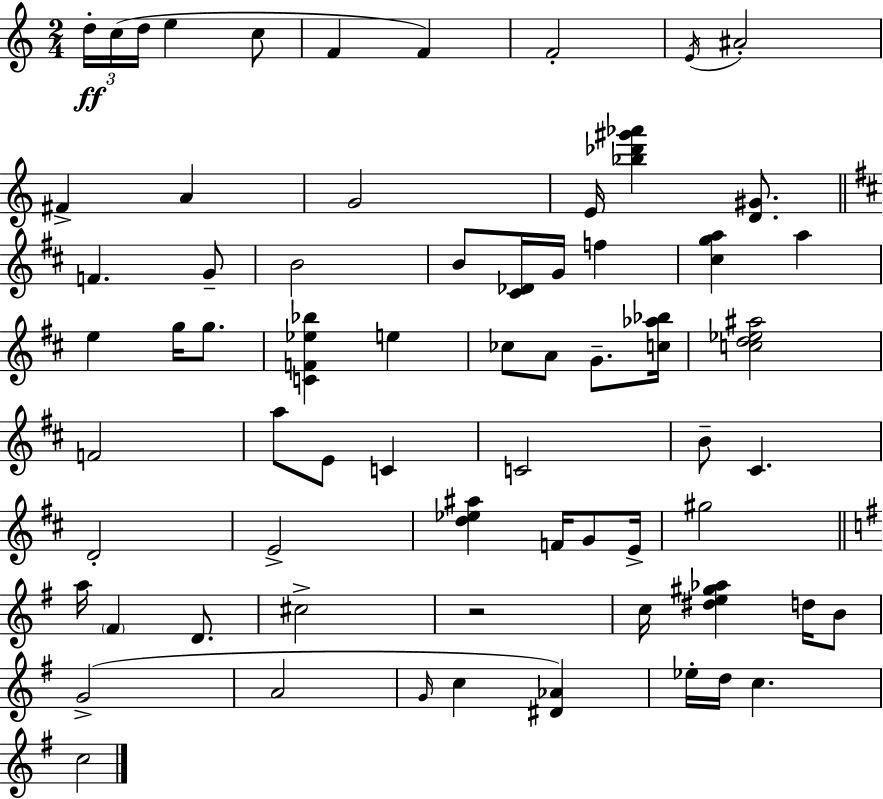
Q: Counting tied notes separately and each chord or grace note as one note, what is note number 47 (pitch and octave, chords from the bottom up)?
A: G4